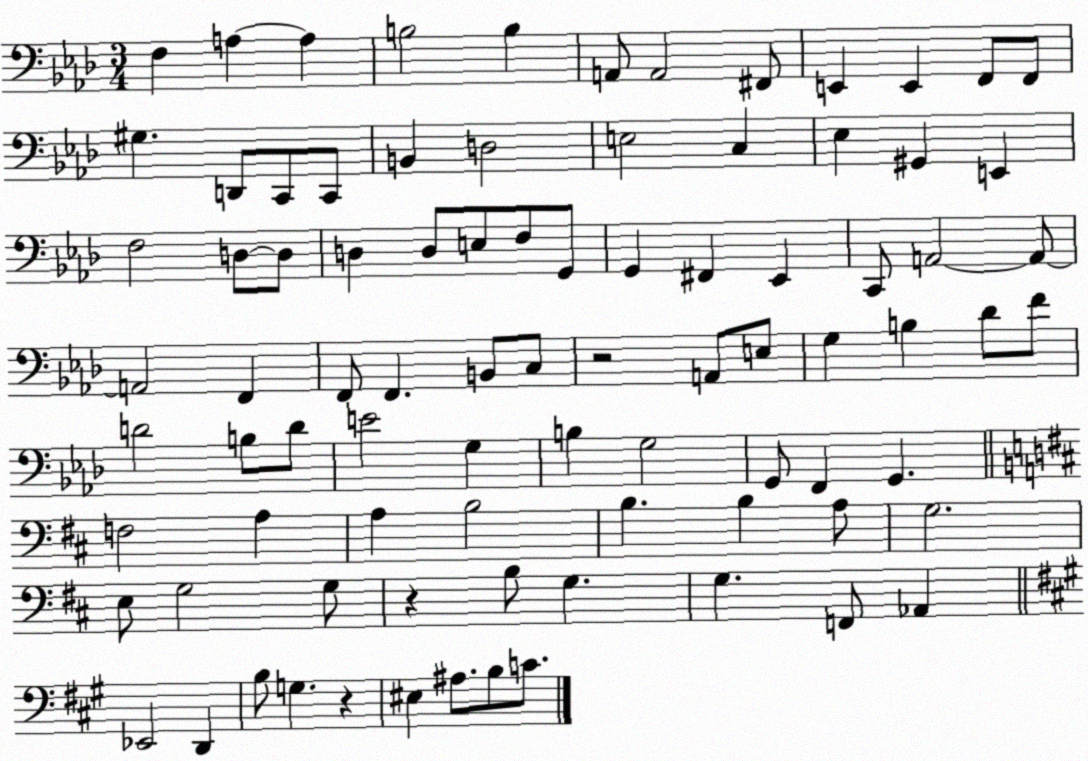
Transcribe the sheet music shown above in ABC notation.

X:1
T:
M:3/4
L:1/8
K:Ab clef=bass
F,2 =A,2- =A,2 | =B,4 =B,2 | =A,, =A,,4 ^F,, | =E,,2 =E,,2 F,, F,, |
^G,3 =D,, C,, C,, | =B,,2 =D,4 | =E,4 C,2 | E,2 ^G,,2 =E,,2 |
F,4 =D,- =D, | =D,2 =D, =E, F, G,, | G,,2 ^F,,2 E,,2 | C,, =A,,4- =A,,- |
=A,,4 F,,2 | F,, F,,3 =B,, C, | z4 =A,, =E, | G,2 =B,2 D F |
=D4 =B, =D | =E4 G,2 | =B,2 G,4 | G,, F,,2 G,,3 ||
K:Bm clef=bass
=F,4 A,2 | A,2 B,4 | B,3 B,2 A, | G,6 |
E, G,4 G, | z2 B, G,3 | G,3 =F,, _A,,2 ||
K:A clef=bass
_E,,4 D,,2 | B, =G,3 z2 | ^E,2 ^A,3/2 B, =C3/2 |]